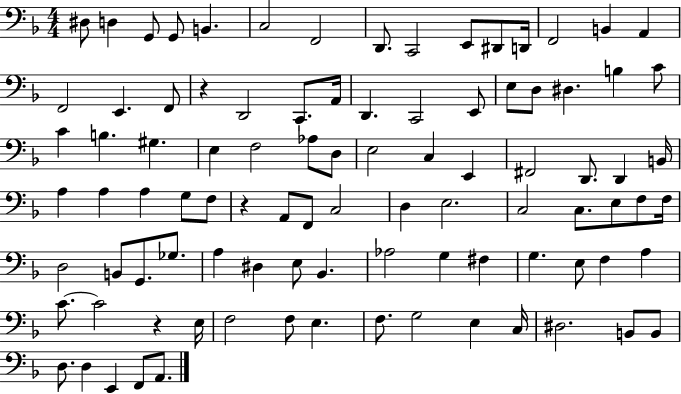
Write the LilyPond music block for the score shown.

{
  \clef bass
  \numericTimeSignature
  \time 4/4
  \key f \major
  dis8 d4 g,8 g,8 b,4. | c2 f,2 | d,8. c,2 e,8 dis,8 d,16 | f,2 b,4 a,4 | \break f,2 e,4. f,8 | r4 d,2 c,8. a,16 | d,4. c,2 e,8 | e8 d8 dis4. b4 c'8 | \break c'4 b4. gis4. | e4 f2 aes8 d8 | e2 c4 e,4 | fis,2 d,8. d,4 b,16 | \break a4 a4 a4 g8 f8 | r4 a,8 f,8 c2 | d4 e2. | c2 c8. e8 f8 f16 | \break d2 b,8 g,8. ges8. | a4 dis4 e8 bes,4. | aes2 g4 fis4 | g4. e8 f4 a4 | \break c'8.~ c'2 r4 e16 | f2 f8 e4. | f8. g2 e4 c16 | dis2. b,8 b,8 | \break d8. d4 e,4 f,8 a,8. | \bar "|."
}